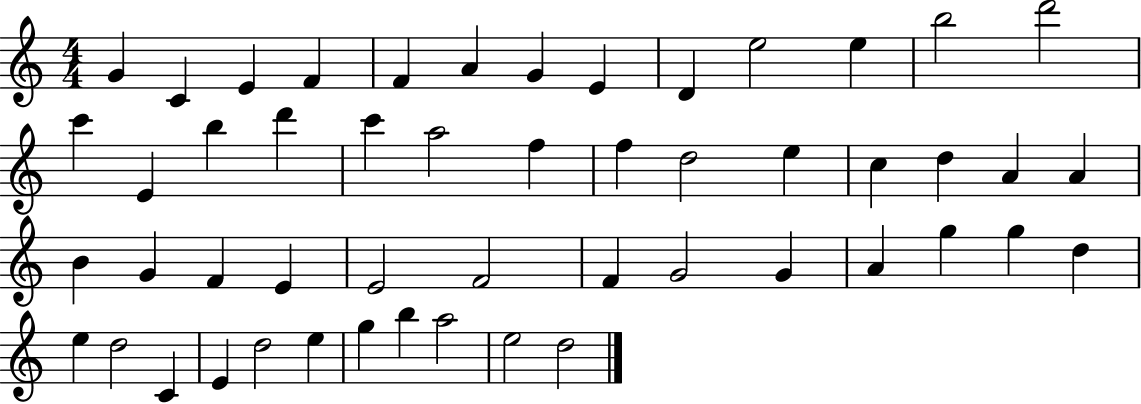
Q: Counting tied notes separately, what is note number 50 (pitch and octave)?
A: E5